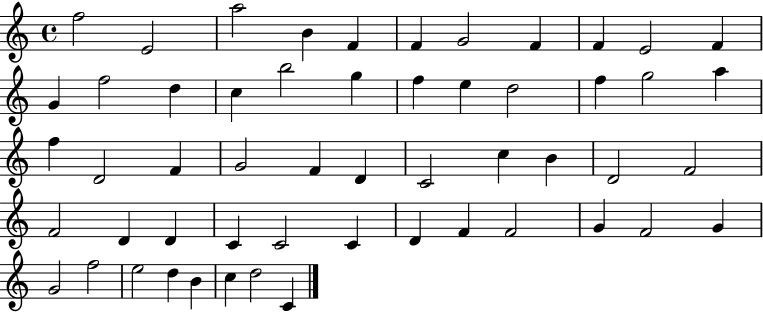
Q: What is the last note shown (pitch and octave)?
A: C4